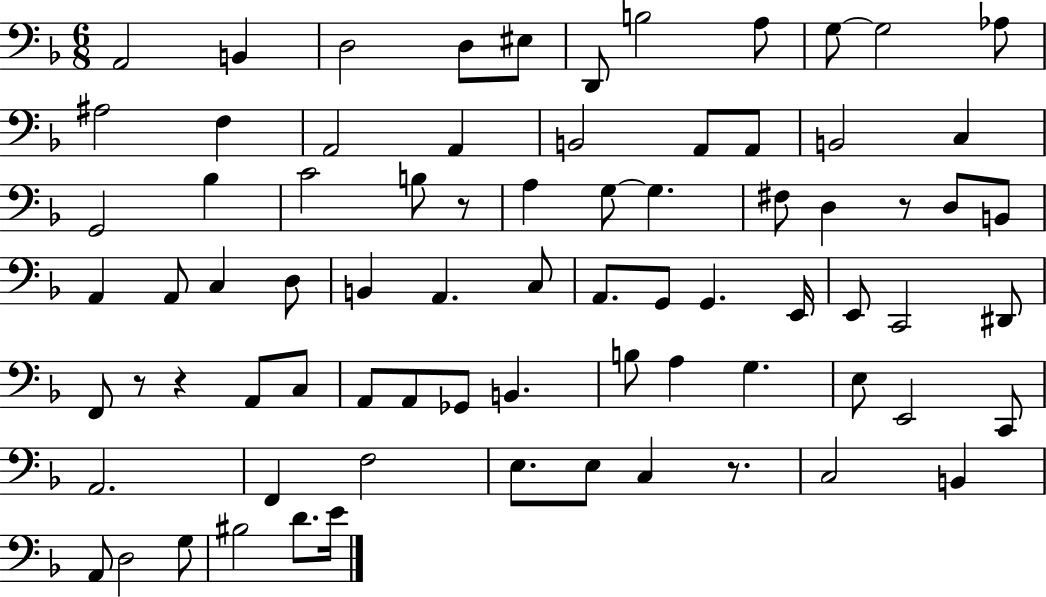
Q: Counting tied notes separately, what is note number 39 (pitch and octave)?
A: A2